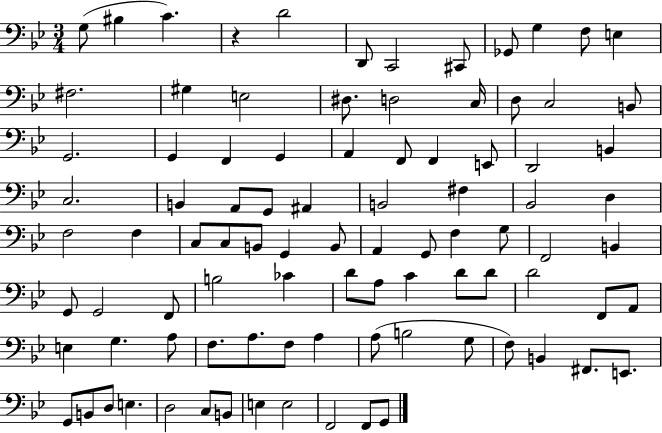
{
  \clef bass
  \numericTimeSignature
  \time 3/4
  \key bes \major
  g8( bis4 c'4.) | r4 d'2 | d,8 c,2 cis,8 | ges,8 g4 f8 e4 | \break fis2. | gis4 e2 | dis8. d2 c16 | d8 c2 b,8 | \break g,2. | g,4 f,4 g,4 | a,4 f,8 f,4 e,8 | d,2 b,4 | \break c2. | b,4 a,8 g,8 ais,4 | b,2 fis4 | bes,2 d4 | \break f2 f4 | c8 c8 b,8 g,4 b,8 | a,4 g,8 f4 g8 | f,2 b,4 | \break g,8 g,2 f,8 | b2 ces'4 | d'8 a8 c'4 d'8 d'8 | d'2 f,8 a,8 | \break e4 g4. a8 | f8. a8. f8 a4 | a8( b2 g8 | f8) b,4 fis,8. e,8. | \break g,8 b,8 d8 e4. | d2 c8 b,8 | e4 e2 | f,2 f,8 g,8 | \break \bar "|."
}